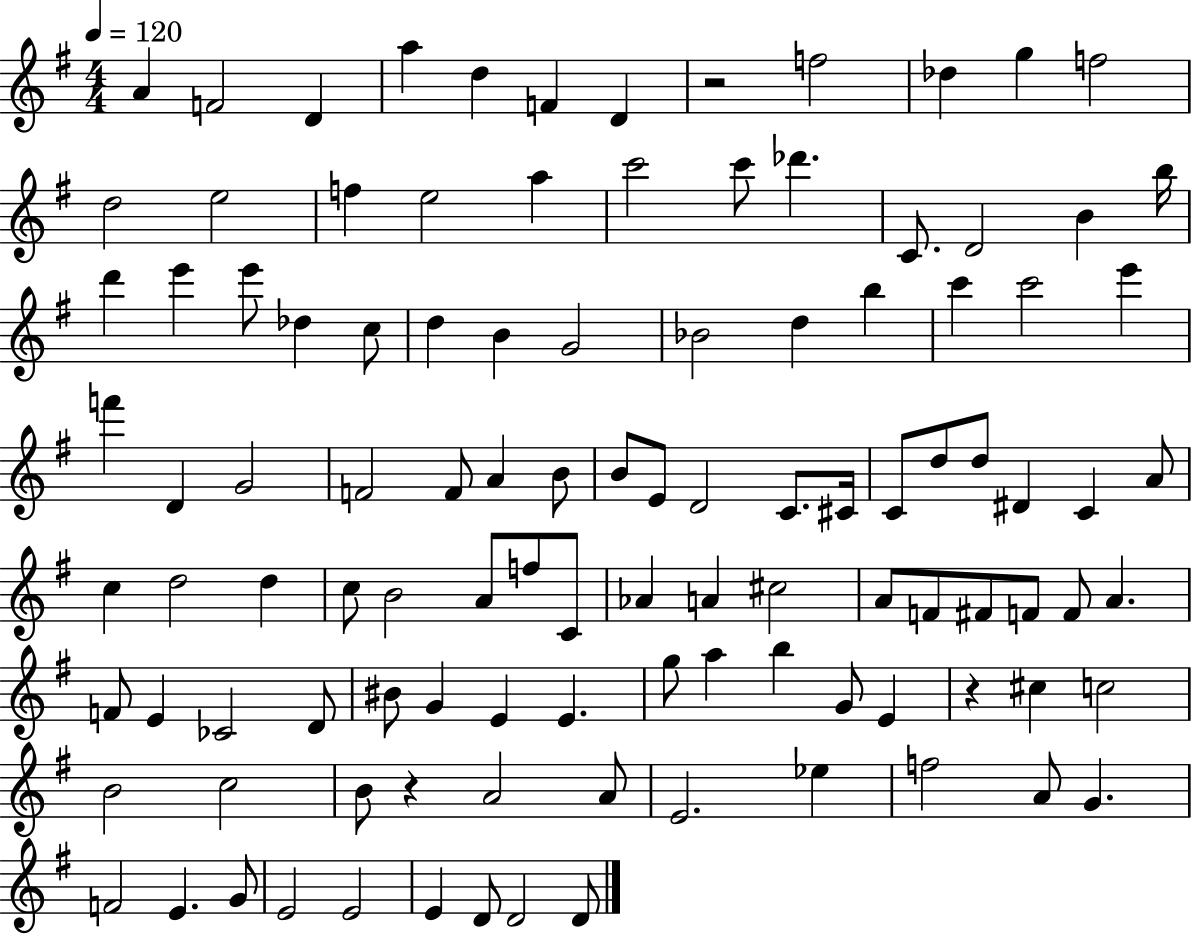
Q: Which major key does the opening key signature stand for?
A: G major